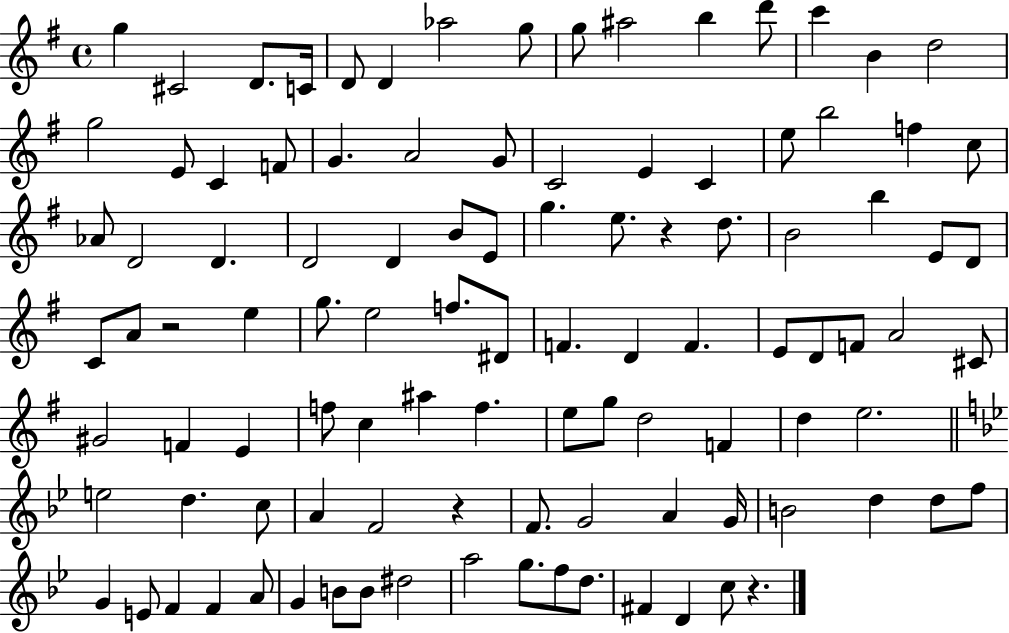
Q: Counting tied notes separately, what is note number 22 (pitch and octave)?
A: G4